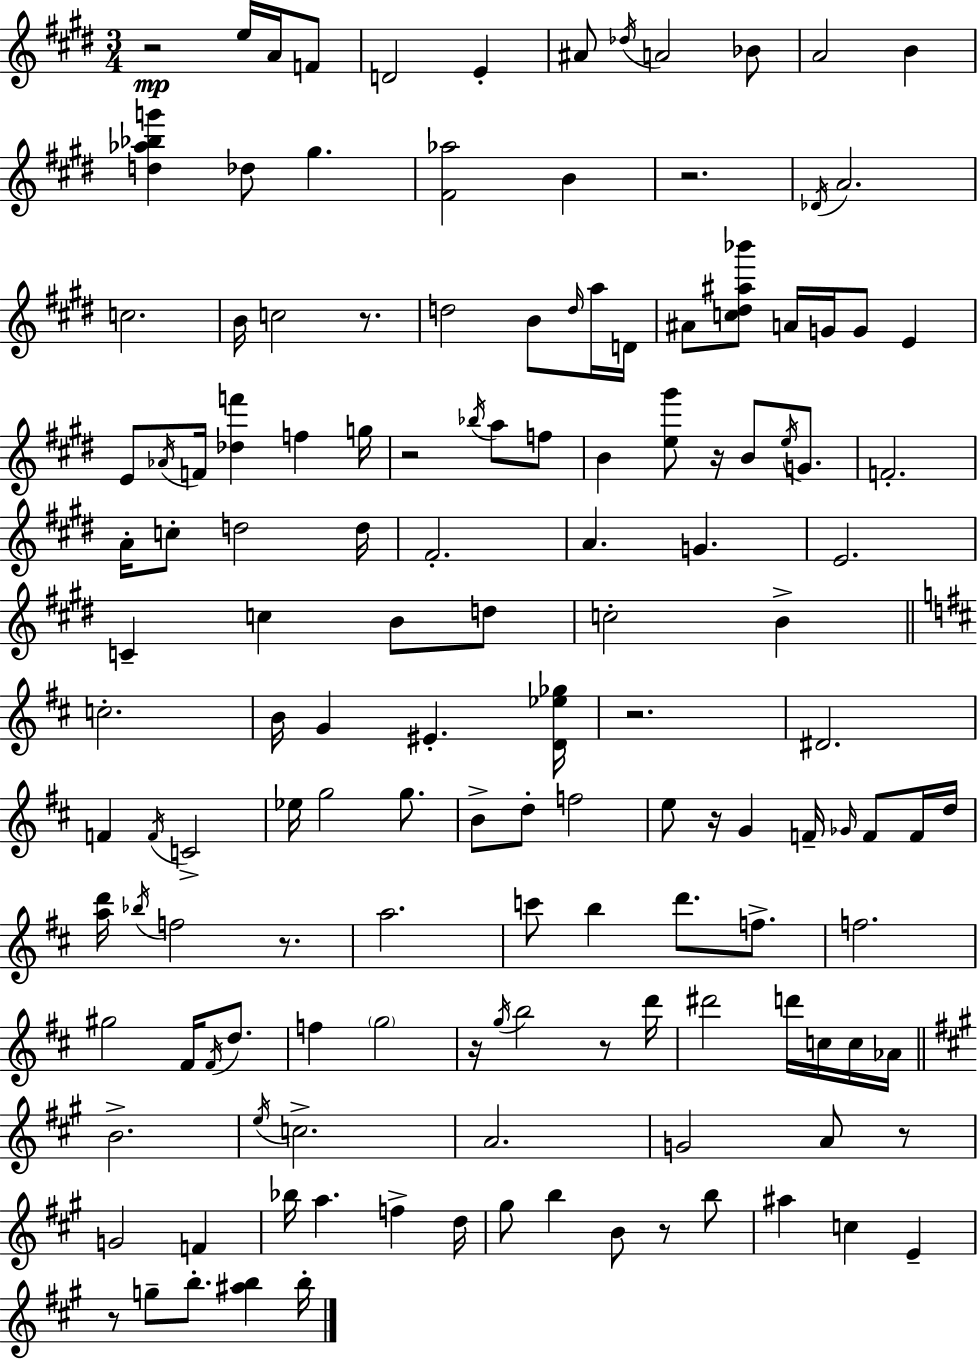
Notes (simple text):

R/h E5/s A4/s F4/e D4/h E4/q A#4/e {Db5/s} A4/h Bb4/e A4/h B4/q [D5,Ab5,Bb5,G6]/q Db5/e G#5/q. [F#4,Ab5]/h B4/q R/h. {Db4/s} A4/h. C5/h. B4/s C5/h R/e. D5/h B4/e {D5/s} A5/s D4/s A#4/e [C5,D#5,A#5,Bb6]/e A4/s G4/s G4/e E4/q E4/e {Ab4/s} F4/s [Db5,F6]/q F5/q G5/s R/h {Bb5/s} A5/e F5/e B4/q [E5,G#6]/e R/s B4/e {E5/s} G4/e. F4/h. A4/s C5/e D5/h D5/s F#4/h. A4/q. G4/q. E4/h. C4/q C5/q B4/e D5/e C5/h B4/q C5/h. B4/s G4/q E#4/q. [D4,Eb5,Gb5]/s R/h. D#4/h. F4/q {F4/s} C4/h Eb5/s G5/h G5/e. B4/e D5/e F5/h E5/e R/s G4/q F4/s {Gb4/s} F4/e F4/s D5/s [A5,D6]/s {Bb5/s} F5/h R/e. A5/h. C6/e B5/q D6/e. F5/e. F5/h. G#5/h F#4/s {F#4/s} D5/e. F5/q G5/h R/s {G5/s} B5/h R/e D6/s D#6/h D6/s C5/s C5/s Ab4/s B4/h. {E5/s} C5/h. A4/h. G4/h A4/e R/e G4/h F4/q Bb5/s A5/q. F5/q D5/s G#5/e B5/q B4/e R/e B5/e A#5/q C5/q E4/q R/e G5/e B5/e. [A#5,B5]/q B5/s